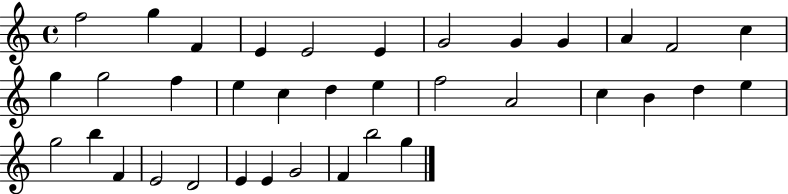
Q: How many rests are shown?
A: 0